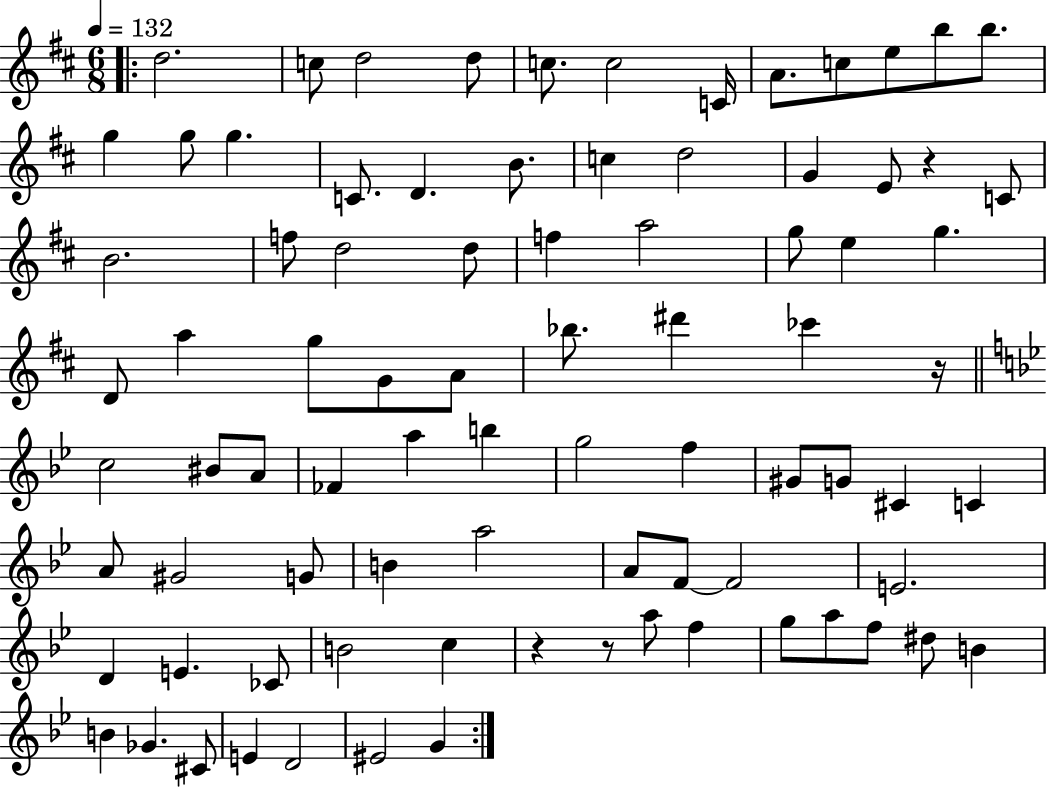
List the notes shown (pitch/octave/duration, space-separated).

D5/h. C5/e D5/h D5/e C5/e. C5/h C4/s A4/e. C5/e E5/e B5/e B5/e. G5/q G5/e G5/q. C4/e. D4/q. B4/e. C5/q D5/h G4/q E4/e R/q C4/e B4/h. F5/e D5/h D5/e F5/q A5/h G5/e E5/q G5/q. D4/e A5/q G5/e G4/e A4/e Bb5/e. D#6/q Cb6/q R/s C5/h B#4/e A4/e Fb4/q A5/q B5/q G5/h F5/q G#4/e G4/e C#4/q C4/q A4/e G#4/h G4/e B4/q A5/h A4/e F4/e F4/h E4/h. D4/q E4/q. Cb4/e B4/h C5/q R/q R/e A5/e F5/q G5/e A5/e F5/e D#5/e B4/q B4/q Gb4/q. C#4/e E4/q D4/h E#4/h G4/q